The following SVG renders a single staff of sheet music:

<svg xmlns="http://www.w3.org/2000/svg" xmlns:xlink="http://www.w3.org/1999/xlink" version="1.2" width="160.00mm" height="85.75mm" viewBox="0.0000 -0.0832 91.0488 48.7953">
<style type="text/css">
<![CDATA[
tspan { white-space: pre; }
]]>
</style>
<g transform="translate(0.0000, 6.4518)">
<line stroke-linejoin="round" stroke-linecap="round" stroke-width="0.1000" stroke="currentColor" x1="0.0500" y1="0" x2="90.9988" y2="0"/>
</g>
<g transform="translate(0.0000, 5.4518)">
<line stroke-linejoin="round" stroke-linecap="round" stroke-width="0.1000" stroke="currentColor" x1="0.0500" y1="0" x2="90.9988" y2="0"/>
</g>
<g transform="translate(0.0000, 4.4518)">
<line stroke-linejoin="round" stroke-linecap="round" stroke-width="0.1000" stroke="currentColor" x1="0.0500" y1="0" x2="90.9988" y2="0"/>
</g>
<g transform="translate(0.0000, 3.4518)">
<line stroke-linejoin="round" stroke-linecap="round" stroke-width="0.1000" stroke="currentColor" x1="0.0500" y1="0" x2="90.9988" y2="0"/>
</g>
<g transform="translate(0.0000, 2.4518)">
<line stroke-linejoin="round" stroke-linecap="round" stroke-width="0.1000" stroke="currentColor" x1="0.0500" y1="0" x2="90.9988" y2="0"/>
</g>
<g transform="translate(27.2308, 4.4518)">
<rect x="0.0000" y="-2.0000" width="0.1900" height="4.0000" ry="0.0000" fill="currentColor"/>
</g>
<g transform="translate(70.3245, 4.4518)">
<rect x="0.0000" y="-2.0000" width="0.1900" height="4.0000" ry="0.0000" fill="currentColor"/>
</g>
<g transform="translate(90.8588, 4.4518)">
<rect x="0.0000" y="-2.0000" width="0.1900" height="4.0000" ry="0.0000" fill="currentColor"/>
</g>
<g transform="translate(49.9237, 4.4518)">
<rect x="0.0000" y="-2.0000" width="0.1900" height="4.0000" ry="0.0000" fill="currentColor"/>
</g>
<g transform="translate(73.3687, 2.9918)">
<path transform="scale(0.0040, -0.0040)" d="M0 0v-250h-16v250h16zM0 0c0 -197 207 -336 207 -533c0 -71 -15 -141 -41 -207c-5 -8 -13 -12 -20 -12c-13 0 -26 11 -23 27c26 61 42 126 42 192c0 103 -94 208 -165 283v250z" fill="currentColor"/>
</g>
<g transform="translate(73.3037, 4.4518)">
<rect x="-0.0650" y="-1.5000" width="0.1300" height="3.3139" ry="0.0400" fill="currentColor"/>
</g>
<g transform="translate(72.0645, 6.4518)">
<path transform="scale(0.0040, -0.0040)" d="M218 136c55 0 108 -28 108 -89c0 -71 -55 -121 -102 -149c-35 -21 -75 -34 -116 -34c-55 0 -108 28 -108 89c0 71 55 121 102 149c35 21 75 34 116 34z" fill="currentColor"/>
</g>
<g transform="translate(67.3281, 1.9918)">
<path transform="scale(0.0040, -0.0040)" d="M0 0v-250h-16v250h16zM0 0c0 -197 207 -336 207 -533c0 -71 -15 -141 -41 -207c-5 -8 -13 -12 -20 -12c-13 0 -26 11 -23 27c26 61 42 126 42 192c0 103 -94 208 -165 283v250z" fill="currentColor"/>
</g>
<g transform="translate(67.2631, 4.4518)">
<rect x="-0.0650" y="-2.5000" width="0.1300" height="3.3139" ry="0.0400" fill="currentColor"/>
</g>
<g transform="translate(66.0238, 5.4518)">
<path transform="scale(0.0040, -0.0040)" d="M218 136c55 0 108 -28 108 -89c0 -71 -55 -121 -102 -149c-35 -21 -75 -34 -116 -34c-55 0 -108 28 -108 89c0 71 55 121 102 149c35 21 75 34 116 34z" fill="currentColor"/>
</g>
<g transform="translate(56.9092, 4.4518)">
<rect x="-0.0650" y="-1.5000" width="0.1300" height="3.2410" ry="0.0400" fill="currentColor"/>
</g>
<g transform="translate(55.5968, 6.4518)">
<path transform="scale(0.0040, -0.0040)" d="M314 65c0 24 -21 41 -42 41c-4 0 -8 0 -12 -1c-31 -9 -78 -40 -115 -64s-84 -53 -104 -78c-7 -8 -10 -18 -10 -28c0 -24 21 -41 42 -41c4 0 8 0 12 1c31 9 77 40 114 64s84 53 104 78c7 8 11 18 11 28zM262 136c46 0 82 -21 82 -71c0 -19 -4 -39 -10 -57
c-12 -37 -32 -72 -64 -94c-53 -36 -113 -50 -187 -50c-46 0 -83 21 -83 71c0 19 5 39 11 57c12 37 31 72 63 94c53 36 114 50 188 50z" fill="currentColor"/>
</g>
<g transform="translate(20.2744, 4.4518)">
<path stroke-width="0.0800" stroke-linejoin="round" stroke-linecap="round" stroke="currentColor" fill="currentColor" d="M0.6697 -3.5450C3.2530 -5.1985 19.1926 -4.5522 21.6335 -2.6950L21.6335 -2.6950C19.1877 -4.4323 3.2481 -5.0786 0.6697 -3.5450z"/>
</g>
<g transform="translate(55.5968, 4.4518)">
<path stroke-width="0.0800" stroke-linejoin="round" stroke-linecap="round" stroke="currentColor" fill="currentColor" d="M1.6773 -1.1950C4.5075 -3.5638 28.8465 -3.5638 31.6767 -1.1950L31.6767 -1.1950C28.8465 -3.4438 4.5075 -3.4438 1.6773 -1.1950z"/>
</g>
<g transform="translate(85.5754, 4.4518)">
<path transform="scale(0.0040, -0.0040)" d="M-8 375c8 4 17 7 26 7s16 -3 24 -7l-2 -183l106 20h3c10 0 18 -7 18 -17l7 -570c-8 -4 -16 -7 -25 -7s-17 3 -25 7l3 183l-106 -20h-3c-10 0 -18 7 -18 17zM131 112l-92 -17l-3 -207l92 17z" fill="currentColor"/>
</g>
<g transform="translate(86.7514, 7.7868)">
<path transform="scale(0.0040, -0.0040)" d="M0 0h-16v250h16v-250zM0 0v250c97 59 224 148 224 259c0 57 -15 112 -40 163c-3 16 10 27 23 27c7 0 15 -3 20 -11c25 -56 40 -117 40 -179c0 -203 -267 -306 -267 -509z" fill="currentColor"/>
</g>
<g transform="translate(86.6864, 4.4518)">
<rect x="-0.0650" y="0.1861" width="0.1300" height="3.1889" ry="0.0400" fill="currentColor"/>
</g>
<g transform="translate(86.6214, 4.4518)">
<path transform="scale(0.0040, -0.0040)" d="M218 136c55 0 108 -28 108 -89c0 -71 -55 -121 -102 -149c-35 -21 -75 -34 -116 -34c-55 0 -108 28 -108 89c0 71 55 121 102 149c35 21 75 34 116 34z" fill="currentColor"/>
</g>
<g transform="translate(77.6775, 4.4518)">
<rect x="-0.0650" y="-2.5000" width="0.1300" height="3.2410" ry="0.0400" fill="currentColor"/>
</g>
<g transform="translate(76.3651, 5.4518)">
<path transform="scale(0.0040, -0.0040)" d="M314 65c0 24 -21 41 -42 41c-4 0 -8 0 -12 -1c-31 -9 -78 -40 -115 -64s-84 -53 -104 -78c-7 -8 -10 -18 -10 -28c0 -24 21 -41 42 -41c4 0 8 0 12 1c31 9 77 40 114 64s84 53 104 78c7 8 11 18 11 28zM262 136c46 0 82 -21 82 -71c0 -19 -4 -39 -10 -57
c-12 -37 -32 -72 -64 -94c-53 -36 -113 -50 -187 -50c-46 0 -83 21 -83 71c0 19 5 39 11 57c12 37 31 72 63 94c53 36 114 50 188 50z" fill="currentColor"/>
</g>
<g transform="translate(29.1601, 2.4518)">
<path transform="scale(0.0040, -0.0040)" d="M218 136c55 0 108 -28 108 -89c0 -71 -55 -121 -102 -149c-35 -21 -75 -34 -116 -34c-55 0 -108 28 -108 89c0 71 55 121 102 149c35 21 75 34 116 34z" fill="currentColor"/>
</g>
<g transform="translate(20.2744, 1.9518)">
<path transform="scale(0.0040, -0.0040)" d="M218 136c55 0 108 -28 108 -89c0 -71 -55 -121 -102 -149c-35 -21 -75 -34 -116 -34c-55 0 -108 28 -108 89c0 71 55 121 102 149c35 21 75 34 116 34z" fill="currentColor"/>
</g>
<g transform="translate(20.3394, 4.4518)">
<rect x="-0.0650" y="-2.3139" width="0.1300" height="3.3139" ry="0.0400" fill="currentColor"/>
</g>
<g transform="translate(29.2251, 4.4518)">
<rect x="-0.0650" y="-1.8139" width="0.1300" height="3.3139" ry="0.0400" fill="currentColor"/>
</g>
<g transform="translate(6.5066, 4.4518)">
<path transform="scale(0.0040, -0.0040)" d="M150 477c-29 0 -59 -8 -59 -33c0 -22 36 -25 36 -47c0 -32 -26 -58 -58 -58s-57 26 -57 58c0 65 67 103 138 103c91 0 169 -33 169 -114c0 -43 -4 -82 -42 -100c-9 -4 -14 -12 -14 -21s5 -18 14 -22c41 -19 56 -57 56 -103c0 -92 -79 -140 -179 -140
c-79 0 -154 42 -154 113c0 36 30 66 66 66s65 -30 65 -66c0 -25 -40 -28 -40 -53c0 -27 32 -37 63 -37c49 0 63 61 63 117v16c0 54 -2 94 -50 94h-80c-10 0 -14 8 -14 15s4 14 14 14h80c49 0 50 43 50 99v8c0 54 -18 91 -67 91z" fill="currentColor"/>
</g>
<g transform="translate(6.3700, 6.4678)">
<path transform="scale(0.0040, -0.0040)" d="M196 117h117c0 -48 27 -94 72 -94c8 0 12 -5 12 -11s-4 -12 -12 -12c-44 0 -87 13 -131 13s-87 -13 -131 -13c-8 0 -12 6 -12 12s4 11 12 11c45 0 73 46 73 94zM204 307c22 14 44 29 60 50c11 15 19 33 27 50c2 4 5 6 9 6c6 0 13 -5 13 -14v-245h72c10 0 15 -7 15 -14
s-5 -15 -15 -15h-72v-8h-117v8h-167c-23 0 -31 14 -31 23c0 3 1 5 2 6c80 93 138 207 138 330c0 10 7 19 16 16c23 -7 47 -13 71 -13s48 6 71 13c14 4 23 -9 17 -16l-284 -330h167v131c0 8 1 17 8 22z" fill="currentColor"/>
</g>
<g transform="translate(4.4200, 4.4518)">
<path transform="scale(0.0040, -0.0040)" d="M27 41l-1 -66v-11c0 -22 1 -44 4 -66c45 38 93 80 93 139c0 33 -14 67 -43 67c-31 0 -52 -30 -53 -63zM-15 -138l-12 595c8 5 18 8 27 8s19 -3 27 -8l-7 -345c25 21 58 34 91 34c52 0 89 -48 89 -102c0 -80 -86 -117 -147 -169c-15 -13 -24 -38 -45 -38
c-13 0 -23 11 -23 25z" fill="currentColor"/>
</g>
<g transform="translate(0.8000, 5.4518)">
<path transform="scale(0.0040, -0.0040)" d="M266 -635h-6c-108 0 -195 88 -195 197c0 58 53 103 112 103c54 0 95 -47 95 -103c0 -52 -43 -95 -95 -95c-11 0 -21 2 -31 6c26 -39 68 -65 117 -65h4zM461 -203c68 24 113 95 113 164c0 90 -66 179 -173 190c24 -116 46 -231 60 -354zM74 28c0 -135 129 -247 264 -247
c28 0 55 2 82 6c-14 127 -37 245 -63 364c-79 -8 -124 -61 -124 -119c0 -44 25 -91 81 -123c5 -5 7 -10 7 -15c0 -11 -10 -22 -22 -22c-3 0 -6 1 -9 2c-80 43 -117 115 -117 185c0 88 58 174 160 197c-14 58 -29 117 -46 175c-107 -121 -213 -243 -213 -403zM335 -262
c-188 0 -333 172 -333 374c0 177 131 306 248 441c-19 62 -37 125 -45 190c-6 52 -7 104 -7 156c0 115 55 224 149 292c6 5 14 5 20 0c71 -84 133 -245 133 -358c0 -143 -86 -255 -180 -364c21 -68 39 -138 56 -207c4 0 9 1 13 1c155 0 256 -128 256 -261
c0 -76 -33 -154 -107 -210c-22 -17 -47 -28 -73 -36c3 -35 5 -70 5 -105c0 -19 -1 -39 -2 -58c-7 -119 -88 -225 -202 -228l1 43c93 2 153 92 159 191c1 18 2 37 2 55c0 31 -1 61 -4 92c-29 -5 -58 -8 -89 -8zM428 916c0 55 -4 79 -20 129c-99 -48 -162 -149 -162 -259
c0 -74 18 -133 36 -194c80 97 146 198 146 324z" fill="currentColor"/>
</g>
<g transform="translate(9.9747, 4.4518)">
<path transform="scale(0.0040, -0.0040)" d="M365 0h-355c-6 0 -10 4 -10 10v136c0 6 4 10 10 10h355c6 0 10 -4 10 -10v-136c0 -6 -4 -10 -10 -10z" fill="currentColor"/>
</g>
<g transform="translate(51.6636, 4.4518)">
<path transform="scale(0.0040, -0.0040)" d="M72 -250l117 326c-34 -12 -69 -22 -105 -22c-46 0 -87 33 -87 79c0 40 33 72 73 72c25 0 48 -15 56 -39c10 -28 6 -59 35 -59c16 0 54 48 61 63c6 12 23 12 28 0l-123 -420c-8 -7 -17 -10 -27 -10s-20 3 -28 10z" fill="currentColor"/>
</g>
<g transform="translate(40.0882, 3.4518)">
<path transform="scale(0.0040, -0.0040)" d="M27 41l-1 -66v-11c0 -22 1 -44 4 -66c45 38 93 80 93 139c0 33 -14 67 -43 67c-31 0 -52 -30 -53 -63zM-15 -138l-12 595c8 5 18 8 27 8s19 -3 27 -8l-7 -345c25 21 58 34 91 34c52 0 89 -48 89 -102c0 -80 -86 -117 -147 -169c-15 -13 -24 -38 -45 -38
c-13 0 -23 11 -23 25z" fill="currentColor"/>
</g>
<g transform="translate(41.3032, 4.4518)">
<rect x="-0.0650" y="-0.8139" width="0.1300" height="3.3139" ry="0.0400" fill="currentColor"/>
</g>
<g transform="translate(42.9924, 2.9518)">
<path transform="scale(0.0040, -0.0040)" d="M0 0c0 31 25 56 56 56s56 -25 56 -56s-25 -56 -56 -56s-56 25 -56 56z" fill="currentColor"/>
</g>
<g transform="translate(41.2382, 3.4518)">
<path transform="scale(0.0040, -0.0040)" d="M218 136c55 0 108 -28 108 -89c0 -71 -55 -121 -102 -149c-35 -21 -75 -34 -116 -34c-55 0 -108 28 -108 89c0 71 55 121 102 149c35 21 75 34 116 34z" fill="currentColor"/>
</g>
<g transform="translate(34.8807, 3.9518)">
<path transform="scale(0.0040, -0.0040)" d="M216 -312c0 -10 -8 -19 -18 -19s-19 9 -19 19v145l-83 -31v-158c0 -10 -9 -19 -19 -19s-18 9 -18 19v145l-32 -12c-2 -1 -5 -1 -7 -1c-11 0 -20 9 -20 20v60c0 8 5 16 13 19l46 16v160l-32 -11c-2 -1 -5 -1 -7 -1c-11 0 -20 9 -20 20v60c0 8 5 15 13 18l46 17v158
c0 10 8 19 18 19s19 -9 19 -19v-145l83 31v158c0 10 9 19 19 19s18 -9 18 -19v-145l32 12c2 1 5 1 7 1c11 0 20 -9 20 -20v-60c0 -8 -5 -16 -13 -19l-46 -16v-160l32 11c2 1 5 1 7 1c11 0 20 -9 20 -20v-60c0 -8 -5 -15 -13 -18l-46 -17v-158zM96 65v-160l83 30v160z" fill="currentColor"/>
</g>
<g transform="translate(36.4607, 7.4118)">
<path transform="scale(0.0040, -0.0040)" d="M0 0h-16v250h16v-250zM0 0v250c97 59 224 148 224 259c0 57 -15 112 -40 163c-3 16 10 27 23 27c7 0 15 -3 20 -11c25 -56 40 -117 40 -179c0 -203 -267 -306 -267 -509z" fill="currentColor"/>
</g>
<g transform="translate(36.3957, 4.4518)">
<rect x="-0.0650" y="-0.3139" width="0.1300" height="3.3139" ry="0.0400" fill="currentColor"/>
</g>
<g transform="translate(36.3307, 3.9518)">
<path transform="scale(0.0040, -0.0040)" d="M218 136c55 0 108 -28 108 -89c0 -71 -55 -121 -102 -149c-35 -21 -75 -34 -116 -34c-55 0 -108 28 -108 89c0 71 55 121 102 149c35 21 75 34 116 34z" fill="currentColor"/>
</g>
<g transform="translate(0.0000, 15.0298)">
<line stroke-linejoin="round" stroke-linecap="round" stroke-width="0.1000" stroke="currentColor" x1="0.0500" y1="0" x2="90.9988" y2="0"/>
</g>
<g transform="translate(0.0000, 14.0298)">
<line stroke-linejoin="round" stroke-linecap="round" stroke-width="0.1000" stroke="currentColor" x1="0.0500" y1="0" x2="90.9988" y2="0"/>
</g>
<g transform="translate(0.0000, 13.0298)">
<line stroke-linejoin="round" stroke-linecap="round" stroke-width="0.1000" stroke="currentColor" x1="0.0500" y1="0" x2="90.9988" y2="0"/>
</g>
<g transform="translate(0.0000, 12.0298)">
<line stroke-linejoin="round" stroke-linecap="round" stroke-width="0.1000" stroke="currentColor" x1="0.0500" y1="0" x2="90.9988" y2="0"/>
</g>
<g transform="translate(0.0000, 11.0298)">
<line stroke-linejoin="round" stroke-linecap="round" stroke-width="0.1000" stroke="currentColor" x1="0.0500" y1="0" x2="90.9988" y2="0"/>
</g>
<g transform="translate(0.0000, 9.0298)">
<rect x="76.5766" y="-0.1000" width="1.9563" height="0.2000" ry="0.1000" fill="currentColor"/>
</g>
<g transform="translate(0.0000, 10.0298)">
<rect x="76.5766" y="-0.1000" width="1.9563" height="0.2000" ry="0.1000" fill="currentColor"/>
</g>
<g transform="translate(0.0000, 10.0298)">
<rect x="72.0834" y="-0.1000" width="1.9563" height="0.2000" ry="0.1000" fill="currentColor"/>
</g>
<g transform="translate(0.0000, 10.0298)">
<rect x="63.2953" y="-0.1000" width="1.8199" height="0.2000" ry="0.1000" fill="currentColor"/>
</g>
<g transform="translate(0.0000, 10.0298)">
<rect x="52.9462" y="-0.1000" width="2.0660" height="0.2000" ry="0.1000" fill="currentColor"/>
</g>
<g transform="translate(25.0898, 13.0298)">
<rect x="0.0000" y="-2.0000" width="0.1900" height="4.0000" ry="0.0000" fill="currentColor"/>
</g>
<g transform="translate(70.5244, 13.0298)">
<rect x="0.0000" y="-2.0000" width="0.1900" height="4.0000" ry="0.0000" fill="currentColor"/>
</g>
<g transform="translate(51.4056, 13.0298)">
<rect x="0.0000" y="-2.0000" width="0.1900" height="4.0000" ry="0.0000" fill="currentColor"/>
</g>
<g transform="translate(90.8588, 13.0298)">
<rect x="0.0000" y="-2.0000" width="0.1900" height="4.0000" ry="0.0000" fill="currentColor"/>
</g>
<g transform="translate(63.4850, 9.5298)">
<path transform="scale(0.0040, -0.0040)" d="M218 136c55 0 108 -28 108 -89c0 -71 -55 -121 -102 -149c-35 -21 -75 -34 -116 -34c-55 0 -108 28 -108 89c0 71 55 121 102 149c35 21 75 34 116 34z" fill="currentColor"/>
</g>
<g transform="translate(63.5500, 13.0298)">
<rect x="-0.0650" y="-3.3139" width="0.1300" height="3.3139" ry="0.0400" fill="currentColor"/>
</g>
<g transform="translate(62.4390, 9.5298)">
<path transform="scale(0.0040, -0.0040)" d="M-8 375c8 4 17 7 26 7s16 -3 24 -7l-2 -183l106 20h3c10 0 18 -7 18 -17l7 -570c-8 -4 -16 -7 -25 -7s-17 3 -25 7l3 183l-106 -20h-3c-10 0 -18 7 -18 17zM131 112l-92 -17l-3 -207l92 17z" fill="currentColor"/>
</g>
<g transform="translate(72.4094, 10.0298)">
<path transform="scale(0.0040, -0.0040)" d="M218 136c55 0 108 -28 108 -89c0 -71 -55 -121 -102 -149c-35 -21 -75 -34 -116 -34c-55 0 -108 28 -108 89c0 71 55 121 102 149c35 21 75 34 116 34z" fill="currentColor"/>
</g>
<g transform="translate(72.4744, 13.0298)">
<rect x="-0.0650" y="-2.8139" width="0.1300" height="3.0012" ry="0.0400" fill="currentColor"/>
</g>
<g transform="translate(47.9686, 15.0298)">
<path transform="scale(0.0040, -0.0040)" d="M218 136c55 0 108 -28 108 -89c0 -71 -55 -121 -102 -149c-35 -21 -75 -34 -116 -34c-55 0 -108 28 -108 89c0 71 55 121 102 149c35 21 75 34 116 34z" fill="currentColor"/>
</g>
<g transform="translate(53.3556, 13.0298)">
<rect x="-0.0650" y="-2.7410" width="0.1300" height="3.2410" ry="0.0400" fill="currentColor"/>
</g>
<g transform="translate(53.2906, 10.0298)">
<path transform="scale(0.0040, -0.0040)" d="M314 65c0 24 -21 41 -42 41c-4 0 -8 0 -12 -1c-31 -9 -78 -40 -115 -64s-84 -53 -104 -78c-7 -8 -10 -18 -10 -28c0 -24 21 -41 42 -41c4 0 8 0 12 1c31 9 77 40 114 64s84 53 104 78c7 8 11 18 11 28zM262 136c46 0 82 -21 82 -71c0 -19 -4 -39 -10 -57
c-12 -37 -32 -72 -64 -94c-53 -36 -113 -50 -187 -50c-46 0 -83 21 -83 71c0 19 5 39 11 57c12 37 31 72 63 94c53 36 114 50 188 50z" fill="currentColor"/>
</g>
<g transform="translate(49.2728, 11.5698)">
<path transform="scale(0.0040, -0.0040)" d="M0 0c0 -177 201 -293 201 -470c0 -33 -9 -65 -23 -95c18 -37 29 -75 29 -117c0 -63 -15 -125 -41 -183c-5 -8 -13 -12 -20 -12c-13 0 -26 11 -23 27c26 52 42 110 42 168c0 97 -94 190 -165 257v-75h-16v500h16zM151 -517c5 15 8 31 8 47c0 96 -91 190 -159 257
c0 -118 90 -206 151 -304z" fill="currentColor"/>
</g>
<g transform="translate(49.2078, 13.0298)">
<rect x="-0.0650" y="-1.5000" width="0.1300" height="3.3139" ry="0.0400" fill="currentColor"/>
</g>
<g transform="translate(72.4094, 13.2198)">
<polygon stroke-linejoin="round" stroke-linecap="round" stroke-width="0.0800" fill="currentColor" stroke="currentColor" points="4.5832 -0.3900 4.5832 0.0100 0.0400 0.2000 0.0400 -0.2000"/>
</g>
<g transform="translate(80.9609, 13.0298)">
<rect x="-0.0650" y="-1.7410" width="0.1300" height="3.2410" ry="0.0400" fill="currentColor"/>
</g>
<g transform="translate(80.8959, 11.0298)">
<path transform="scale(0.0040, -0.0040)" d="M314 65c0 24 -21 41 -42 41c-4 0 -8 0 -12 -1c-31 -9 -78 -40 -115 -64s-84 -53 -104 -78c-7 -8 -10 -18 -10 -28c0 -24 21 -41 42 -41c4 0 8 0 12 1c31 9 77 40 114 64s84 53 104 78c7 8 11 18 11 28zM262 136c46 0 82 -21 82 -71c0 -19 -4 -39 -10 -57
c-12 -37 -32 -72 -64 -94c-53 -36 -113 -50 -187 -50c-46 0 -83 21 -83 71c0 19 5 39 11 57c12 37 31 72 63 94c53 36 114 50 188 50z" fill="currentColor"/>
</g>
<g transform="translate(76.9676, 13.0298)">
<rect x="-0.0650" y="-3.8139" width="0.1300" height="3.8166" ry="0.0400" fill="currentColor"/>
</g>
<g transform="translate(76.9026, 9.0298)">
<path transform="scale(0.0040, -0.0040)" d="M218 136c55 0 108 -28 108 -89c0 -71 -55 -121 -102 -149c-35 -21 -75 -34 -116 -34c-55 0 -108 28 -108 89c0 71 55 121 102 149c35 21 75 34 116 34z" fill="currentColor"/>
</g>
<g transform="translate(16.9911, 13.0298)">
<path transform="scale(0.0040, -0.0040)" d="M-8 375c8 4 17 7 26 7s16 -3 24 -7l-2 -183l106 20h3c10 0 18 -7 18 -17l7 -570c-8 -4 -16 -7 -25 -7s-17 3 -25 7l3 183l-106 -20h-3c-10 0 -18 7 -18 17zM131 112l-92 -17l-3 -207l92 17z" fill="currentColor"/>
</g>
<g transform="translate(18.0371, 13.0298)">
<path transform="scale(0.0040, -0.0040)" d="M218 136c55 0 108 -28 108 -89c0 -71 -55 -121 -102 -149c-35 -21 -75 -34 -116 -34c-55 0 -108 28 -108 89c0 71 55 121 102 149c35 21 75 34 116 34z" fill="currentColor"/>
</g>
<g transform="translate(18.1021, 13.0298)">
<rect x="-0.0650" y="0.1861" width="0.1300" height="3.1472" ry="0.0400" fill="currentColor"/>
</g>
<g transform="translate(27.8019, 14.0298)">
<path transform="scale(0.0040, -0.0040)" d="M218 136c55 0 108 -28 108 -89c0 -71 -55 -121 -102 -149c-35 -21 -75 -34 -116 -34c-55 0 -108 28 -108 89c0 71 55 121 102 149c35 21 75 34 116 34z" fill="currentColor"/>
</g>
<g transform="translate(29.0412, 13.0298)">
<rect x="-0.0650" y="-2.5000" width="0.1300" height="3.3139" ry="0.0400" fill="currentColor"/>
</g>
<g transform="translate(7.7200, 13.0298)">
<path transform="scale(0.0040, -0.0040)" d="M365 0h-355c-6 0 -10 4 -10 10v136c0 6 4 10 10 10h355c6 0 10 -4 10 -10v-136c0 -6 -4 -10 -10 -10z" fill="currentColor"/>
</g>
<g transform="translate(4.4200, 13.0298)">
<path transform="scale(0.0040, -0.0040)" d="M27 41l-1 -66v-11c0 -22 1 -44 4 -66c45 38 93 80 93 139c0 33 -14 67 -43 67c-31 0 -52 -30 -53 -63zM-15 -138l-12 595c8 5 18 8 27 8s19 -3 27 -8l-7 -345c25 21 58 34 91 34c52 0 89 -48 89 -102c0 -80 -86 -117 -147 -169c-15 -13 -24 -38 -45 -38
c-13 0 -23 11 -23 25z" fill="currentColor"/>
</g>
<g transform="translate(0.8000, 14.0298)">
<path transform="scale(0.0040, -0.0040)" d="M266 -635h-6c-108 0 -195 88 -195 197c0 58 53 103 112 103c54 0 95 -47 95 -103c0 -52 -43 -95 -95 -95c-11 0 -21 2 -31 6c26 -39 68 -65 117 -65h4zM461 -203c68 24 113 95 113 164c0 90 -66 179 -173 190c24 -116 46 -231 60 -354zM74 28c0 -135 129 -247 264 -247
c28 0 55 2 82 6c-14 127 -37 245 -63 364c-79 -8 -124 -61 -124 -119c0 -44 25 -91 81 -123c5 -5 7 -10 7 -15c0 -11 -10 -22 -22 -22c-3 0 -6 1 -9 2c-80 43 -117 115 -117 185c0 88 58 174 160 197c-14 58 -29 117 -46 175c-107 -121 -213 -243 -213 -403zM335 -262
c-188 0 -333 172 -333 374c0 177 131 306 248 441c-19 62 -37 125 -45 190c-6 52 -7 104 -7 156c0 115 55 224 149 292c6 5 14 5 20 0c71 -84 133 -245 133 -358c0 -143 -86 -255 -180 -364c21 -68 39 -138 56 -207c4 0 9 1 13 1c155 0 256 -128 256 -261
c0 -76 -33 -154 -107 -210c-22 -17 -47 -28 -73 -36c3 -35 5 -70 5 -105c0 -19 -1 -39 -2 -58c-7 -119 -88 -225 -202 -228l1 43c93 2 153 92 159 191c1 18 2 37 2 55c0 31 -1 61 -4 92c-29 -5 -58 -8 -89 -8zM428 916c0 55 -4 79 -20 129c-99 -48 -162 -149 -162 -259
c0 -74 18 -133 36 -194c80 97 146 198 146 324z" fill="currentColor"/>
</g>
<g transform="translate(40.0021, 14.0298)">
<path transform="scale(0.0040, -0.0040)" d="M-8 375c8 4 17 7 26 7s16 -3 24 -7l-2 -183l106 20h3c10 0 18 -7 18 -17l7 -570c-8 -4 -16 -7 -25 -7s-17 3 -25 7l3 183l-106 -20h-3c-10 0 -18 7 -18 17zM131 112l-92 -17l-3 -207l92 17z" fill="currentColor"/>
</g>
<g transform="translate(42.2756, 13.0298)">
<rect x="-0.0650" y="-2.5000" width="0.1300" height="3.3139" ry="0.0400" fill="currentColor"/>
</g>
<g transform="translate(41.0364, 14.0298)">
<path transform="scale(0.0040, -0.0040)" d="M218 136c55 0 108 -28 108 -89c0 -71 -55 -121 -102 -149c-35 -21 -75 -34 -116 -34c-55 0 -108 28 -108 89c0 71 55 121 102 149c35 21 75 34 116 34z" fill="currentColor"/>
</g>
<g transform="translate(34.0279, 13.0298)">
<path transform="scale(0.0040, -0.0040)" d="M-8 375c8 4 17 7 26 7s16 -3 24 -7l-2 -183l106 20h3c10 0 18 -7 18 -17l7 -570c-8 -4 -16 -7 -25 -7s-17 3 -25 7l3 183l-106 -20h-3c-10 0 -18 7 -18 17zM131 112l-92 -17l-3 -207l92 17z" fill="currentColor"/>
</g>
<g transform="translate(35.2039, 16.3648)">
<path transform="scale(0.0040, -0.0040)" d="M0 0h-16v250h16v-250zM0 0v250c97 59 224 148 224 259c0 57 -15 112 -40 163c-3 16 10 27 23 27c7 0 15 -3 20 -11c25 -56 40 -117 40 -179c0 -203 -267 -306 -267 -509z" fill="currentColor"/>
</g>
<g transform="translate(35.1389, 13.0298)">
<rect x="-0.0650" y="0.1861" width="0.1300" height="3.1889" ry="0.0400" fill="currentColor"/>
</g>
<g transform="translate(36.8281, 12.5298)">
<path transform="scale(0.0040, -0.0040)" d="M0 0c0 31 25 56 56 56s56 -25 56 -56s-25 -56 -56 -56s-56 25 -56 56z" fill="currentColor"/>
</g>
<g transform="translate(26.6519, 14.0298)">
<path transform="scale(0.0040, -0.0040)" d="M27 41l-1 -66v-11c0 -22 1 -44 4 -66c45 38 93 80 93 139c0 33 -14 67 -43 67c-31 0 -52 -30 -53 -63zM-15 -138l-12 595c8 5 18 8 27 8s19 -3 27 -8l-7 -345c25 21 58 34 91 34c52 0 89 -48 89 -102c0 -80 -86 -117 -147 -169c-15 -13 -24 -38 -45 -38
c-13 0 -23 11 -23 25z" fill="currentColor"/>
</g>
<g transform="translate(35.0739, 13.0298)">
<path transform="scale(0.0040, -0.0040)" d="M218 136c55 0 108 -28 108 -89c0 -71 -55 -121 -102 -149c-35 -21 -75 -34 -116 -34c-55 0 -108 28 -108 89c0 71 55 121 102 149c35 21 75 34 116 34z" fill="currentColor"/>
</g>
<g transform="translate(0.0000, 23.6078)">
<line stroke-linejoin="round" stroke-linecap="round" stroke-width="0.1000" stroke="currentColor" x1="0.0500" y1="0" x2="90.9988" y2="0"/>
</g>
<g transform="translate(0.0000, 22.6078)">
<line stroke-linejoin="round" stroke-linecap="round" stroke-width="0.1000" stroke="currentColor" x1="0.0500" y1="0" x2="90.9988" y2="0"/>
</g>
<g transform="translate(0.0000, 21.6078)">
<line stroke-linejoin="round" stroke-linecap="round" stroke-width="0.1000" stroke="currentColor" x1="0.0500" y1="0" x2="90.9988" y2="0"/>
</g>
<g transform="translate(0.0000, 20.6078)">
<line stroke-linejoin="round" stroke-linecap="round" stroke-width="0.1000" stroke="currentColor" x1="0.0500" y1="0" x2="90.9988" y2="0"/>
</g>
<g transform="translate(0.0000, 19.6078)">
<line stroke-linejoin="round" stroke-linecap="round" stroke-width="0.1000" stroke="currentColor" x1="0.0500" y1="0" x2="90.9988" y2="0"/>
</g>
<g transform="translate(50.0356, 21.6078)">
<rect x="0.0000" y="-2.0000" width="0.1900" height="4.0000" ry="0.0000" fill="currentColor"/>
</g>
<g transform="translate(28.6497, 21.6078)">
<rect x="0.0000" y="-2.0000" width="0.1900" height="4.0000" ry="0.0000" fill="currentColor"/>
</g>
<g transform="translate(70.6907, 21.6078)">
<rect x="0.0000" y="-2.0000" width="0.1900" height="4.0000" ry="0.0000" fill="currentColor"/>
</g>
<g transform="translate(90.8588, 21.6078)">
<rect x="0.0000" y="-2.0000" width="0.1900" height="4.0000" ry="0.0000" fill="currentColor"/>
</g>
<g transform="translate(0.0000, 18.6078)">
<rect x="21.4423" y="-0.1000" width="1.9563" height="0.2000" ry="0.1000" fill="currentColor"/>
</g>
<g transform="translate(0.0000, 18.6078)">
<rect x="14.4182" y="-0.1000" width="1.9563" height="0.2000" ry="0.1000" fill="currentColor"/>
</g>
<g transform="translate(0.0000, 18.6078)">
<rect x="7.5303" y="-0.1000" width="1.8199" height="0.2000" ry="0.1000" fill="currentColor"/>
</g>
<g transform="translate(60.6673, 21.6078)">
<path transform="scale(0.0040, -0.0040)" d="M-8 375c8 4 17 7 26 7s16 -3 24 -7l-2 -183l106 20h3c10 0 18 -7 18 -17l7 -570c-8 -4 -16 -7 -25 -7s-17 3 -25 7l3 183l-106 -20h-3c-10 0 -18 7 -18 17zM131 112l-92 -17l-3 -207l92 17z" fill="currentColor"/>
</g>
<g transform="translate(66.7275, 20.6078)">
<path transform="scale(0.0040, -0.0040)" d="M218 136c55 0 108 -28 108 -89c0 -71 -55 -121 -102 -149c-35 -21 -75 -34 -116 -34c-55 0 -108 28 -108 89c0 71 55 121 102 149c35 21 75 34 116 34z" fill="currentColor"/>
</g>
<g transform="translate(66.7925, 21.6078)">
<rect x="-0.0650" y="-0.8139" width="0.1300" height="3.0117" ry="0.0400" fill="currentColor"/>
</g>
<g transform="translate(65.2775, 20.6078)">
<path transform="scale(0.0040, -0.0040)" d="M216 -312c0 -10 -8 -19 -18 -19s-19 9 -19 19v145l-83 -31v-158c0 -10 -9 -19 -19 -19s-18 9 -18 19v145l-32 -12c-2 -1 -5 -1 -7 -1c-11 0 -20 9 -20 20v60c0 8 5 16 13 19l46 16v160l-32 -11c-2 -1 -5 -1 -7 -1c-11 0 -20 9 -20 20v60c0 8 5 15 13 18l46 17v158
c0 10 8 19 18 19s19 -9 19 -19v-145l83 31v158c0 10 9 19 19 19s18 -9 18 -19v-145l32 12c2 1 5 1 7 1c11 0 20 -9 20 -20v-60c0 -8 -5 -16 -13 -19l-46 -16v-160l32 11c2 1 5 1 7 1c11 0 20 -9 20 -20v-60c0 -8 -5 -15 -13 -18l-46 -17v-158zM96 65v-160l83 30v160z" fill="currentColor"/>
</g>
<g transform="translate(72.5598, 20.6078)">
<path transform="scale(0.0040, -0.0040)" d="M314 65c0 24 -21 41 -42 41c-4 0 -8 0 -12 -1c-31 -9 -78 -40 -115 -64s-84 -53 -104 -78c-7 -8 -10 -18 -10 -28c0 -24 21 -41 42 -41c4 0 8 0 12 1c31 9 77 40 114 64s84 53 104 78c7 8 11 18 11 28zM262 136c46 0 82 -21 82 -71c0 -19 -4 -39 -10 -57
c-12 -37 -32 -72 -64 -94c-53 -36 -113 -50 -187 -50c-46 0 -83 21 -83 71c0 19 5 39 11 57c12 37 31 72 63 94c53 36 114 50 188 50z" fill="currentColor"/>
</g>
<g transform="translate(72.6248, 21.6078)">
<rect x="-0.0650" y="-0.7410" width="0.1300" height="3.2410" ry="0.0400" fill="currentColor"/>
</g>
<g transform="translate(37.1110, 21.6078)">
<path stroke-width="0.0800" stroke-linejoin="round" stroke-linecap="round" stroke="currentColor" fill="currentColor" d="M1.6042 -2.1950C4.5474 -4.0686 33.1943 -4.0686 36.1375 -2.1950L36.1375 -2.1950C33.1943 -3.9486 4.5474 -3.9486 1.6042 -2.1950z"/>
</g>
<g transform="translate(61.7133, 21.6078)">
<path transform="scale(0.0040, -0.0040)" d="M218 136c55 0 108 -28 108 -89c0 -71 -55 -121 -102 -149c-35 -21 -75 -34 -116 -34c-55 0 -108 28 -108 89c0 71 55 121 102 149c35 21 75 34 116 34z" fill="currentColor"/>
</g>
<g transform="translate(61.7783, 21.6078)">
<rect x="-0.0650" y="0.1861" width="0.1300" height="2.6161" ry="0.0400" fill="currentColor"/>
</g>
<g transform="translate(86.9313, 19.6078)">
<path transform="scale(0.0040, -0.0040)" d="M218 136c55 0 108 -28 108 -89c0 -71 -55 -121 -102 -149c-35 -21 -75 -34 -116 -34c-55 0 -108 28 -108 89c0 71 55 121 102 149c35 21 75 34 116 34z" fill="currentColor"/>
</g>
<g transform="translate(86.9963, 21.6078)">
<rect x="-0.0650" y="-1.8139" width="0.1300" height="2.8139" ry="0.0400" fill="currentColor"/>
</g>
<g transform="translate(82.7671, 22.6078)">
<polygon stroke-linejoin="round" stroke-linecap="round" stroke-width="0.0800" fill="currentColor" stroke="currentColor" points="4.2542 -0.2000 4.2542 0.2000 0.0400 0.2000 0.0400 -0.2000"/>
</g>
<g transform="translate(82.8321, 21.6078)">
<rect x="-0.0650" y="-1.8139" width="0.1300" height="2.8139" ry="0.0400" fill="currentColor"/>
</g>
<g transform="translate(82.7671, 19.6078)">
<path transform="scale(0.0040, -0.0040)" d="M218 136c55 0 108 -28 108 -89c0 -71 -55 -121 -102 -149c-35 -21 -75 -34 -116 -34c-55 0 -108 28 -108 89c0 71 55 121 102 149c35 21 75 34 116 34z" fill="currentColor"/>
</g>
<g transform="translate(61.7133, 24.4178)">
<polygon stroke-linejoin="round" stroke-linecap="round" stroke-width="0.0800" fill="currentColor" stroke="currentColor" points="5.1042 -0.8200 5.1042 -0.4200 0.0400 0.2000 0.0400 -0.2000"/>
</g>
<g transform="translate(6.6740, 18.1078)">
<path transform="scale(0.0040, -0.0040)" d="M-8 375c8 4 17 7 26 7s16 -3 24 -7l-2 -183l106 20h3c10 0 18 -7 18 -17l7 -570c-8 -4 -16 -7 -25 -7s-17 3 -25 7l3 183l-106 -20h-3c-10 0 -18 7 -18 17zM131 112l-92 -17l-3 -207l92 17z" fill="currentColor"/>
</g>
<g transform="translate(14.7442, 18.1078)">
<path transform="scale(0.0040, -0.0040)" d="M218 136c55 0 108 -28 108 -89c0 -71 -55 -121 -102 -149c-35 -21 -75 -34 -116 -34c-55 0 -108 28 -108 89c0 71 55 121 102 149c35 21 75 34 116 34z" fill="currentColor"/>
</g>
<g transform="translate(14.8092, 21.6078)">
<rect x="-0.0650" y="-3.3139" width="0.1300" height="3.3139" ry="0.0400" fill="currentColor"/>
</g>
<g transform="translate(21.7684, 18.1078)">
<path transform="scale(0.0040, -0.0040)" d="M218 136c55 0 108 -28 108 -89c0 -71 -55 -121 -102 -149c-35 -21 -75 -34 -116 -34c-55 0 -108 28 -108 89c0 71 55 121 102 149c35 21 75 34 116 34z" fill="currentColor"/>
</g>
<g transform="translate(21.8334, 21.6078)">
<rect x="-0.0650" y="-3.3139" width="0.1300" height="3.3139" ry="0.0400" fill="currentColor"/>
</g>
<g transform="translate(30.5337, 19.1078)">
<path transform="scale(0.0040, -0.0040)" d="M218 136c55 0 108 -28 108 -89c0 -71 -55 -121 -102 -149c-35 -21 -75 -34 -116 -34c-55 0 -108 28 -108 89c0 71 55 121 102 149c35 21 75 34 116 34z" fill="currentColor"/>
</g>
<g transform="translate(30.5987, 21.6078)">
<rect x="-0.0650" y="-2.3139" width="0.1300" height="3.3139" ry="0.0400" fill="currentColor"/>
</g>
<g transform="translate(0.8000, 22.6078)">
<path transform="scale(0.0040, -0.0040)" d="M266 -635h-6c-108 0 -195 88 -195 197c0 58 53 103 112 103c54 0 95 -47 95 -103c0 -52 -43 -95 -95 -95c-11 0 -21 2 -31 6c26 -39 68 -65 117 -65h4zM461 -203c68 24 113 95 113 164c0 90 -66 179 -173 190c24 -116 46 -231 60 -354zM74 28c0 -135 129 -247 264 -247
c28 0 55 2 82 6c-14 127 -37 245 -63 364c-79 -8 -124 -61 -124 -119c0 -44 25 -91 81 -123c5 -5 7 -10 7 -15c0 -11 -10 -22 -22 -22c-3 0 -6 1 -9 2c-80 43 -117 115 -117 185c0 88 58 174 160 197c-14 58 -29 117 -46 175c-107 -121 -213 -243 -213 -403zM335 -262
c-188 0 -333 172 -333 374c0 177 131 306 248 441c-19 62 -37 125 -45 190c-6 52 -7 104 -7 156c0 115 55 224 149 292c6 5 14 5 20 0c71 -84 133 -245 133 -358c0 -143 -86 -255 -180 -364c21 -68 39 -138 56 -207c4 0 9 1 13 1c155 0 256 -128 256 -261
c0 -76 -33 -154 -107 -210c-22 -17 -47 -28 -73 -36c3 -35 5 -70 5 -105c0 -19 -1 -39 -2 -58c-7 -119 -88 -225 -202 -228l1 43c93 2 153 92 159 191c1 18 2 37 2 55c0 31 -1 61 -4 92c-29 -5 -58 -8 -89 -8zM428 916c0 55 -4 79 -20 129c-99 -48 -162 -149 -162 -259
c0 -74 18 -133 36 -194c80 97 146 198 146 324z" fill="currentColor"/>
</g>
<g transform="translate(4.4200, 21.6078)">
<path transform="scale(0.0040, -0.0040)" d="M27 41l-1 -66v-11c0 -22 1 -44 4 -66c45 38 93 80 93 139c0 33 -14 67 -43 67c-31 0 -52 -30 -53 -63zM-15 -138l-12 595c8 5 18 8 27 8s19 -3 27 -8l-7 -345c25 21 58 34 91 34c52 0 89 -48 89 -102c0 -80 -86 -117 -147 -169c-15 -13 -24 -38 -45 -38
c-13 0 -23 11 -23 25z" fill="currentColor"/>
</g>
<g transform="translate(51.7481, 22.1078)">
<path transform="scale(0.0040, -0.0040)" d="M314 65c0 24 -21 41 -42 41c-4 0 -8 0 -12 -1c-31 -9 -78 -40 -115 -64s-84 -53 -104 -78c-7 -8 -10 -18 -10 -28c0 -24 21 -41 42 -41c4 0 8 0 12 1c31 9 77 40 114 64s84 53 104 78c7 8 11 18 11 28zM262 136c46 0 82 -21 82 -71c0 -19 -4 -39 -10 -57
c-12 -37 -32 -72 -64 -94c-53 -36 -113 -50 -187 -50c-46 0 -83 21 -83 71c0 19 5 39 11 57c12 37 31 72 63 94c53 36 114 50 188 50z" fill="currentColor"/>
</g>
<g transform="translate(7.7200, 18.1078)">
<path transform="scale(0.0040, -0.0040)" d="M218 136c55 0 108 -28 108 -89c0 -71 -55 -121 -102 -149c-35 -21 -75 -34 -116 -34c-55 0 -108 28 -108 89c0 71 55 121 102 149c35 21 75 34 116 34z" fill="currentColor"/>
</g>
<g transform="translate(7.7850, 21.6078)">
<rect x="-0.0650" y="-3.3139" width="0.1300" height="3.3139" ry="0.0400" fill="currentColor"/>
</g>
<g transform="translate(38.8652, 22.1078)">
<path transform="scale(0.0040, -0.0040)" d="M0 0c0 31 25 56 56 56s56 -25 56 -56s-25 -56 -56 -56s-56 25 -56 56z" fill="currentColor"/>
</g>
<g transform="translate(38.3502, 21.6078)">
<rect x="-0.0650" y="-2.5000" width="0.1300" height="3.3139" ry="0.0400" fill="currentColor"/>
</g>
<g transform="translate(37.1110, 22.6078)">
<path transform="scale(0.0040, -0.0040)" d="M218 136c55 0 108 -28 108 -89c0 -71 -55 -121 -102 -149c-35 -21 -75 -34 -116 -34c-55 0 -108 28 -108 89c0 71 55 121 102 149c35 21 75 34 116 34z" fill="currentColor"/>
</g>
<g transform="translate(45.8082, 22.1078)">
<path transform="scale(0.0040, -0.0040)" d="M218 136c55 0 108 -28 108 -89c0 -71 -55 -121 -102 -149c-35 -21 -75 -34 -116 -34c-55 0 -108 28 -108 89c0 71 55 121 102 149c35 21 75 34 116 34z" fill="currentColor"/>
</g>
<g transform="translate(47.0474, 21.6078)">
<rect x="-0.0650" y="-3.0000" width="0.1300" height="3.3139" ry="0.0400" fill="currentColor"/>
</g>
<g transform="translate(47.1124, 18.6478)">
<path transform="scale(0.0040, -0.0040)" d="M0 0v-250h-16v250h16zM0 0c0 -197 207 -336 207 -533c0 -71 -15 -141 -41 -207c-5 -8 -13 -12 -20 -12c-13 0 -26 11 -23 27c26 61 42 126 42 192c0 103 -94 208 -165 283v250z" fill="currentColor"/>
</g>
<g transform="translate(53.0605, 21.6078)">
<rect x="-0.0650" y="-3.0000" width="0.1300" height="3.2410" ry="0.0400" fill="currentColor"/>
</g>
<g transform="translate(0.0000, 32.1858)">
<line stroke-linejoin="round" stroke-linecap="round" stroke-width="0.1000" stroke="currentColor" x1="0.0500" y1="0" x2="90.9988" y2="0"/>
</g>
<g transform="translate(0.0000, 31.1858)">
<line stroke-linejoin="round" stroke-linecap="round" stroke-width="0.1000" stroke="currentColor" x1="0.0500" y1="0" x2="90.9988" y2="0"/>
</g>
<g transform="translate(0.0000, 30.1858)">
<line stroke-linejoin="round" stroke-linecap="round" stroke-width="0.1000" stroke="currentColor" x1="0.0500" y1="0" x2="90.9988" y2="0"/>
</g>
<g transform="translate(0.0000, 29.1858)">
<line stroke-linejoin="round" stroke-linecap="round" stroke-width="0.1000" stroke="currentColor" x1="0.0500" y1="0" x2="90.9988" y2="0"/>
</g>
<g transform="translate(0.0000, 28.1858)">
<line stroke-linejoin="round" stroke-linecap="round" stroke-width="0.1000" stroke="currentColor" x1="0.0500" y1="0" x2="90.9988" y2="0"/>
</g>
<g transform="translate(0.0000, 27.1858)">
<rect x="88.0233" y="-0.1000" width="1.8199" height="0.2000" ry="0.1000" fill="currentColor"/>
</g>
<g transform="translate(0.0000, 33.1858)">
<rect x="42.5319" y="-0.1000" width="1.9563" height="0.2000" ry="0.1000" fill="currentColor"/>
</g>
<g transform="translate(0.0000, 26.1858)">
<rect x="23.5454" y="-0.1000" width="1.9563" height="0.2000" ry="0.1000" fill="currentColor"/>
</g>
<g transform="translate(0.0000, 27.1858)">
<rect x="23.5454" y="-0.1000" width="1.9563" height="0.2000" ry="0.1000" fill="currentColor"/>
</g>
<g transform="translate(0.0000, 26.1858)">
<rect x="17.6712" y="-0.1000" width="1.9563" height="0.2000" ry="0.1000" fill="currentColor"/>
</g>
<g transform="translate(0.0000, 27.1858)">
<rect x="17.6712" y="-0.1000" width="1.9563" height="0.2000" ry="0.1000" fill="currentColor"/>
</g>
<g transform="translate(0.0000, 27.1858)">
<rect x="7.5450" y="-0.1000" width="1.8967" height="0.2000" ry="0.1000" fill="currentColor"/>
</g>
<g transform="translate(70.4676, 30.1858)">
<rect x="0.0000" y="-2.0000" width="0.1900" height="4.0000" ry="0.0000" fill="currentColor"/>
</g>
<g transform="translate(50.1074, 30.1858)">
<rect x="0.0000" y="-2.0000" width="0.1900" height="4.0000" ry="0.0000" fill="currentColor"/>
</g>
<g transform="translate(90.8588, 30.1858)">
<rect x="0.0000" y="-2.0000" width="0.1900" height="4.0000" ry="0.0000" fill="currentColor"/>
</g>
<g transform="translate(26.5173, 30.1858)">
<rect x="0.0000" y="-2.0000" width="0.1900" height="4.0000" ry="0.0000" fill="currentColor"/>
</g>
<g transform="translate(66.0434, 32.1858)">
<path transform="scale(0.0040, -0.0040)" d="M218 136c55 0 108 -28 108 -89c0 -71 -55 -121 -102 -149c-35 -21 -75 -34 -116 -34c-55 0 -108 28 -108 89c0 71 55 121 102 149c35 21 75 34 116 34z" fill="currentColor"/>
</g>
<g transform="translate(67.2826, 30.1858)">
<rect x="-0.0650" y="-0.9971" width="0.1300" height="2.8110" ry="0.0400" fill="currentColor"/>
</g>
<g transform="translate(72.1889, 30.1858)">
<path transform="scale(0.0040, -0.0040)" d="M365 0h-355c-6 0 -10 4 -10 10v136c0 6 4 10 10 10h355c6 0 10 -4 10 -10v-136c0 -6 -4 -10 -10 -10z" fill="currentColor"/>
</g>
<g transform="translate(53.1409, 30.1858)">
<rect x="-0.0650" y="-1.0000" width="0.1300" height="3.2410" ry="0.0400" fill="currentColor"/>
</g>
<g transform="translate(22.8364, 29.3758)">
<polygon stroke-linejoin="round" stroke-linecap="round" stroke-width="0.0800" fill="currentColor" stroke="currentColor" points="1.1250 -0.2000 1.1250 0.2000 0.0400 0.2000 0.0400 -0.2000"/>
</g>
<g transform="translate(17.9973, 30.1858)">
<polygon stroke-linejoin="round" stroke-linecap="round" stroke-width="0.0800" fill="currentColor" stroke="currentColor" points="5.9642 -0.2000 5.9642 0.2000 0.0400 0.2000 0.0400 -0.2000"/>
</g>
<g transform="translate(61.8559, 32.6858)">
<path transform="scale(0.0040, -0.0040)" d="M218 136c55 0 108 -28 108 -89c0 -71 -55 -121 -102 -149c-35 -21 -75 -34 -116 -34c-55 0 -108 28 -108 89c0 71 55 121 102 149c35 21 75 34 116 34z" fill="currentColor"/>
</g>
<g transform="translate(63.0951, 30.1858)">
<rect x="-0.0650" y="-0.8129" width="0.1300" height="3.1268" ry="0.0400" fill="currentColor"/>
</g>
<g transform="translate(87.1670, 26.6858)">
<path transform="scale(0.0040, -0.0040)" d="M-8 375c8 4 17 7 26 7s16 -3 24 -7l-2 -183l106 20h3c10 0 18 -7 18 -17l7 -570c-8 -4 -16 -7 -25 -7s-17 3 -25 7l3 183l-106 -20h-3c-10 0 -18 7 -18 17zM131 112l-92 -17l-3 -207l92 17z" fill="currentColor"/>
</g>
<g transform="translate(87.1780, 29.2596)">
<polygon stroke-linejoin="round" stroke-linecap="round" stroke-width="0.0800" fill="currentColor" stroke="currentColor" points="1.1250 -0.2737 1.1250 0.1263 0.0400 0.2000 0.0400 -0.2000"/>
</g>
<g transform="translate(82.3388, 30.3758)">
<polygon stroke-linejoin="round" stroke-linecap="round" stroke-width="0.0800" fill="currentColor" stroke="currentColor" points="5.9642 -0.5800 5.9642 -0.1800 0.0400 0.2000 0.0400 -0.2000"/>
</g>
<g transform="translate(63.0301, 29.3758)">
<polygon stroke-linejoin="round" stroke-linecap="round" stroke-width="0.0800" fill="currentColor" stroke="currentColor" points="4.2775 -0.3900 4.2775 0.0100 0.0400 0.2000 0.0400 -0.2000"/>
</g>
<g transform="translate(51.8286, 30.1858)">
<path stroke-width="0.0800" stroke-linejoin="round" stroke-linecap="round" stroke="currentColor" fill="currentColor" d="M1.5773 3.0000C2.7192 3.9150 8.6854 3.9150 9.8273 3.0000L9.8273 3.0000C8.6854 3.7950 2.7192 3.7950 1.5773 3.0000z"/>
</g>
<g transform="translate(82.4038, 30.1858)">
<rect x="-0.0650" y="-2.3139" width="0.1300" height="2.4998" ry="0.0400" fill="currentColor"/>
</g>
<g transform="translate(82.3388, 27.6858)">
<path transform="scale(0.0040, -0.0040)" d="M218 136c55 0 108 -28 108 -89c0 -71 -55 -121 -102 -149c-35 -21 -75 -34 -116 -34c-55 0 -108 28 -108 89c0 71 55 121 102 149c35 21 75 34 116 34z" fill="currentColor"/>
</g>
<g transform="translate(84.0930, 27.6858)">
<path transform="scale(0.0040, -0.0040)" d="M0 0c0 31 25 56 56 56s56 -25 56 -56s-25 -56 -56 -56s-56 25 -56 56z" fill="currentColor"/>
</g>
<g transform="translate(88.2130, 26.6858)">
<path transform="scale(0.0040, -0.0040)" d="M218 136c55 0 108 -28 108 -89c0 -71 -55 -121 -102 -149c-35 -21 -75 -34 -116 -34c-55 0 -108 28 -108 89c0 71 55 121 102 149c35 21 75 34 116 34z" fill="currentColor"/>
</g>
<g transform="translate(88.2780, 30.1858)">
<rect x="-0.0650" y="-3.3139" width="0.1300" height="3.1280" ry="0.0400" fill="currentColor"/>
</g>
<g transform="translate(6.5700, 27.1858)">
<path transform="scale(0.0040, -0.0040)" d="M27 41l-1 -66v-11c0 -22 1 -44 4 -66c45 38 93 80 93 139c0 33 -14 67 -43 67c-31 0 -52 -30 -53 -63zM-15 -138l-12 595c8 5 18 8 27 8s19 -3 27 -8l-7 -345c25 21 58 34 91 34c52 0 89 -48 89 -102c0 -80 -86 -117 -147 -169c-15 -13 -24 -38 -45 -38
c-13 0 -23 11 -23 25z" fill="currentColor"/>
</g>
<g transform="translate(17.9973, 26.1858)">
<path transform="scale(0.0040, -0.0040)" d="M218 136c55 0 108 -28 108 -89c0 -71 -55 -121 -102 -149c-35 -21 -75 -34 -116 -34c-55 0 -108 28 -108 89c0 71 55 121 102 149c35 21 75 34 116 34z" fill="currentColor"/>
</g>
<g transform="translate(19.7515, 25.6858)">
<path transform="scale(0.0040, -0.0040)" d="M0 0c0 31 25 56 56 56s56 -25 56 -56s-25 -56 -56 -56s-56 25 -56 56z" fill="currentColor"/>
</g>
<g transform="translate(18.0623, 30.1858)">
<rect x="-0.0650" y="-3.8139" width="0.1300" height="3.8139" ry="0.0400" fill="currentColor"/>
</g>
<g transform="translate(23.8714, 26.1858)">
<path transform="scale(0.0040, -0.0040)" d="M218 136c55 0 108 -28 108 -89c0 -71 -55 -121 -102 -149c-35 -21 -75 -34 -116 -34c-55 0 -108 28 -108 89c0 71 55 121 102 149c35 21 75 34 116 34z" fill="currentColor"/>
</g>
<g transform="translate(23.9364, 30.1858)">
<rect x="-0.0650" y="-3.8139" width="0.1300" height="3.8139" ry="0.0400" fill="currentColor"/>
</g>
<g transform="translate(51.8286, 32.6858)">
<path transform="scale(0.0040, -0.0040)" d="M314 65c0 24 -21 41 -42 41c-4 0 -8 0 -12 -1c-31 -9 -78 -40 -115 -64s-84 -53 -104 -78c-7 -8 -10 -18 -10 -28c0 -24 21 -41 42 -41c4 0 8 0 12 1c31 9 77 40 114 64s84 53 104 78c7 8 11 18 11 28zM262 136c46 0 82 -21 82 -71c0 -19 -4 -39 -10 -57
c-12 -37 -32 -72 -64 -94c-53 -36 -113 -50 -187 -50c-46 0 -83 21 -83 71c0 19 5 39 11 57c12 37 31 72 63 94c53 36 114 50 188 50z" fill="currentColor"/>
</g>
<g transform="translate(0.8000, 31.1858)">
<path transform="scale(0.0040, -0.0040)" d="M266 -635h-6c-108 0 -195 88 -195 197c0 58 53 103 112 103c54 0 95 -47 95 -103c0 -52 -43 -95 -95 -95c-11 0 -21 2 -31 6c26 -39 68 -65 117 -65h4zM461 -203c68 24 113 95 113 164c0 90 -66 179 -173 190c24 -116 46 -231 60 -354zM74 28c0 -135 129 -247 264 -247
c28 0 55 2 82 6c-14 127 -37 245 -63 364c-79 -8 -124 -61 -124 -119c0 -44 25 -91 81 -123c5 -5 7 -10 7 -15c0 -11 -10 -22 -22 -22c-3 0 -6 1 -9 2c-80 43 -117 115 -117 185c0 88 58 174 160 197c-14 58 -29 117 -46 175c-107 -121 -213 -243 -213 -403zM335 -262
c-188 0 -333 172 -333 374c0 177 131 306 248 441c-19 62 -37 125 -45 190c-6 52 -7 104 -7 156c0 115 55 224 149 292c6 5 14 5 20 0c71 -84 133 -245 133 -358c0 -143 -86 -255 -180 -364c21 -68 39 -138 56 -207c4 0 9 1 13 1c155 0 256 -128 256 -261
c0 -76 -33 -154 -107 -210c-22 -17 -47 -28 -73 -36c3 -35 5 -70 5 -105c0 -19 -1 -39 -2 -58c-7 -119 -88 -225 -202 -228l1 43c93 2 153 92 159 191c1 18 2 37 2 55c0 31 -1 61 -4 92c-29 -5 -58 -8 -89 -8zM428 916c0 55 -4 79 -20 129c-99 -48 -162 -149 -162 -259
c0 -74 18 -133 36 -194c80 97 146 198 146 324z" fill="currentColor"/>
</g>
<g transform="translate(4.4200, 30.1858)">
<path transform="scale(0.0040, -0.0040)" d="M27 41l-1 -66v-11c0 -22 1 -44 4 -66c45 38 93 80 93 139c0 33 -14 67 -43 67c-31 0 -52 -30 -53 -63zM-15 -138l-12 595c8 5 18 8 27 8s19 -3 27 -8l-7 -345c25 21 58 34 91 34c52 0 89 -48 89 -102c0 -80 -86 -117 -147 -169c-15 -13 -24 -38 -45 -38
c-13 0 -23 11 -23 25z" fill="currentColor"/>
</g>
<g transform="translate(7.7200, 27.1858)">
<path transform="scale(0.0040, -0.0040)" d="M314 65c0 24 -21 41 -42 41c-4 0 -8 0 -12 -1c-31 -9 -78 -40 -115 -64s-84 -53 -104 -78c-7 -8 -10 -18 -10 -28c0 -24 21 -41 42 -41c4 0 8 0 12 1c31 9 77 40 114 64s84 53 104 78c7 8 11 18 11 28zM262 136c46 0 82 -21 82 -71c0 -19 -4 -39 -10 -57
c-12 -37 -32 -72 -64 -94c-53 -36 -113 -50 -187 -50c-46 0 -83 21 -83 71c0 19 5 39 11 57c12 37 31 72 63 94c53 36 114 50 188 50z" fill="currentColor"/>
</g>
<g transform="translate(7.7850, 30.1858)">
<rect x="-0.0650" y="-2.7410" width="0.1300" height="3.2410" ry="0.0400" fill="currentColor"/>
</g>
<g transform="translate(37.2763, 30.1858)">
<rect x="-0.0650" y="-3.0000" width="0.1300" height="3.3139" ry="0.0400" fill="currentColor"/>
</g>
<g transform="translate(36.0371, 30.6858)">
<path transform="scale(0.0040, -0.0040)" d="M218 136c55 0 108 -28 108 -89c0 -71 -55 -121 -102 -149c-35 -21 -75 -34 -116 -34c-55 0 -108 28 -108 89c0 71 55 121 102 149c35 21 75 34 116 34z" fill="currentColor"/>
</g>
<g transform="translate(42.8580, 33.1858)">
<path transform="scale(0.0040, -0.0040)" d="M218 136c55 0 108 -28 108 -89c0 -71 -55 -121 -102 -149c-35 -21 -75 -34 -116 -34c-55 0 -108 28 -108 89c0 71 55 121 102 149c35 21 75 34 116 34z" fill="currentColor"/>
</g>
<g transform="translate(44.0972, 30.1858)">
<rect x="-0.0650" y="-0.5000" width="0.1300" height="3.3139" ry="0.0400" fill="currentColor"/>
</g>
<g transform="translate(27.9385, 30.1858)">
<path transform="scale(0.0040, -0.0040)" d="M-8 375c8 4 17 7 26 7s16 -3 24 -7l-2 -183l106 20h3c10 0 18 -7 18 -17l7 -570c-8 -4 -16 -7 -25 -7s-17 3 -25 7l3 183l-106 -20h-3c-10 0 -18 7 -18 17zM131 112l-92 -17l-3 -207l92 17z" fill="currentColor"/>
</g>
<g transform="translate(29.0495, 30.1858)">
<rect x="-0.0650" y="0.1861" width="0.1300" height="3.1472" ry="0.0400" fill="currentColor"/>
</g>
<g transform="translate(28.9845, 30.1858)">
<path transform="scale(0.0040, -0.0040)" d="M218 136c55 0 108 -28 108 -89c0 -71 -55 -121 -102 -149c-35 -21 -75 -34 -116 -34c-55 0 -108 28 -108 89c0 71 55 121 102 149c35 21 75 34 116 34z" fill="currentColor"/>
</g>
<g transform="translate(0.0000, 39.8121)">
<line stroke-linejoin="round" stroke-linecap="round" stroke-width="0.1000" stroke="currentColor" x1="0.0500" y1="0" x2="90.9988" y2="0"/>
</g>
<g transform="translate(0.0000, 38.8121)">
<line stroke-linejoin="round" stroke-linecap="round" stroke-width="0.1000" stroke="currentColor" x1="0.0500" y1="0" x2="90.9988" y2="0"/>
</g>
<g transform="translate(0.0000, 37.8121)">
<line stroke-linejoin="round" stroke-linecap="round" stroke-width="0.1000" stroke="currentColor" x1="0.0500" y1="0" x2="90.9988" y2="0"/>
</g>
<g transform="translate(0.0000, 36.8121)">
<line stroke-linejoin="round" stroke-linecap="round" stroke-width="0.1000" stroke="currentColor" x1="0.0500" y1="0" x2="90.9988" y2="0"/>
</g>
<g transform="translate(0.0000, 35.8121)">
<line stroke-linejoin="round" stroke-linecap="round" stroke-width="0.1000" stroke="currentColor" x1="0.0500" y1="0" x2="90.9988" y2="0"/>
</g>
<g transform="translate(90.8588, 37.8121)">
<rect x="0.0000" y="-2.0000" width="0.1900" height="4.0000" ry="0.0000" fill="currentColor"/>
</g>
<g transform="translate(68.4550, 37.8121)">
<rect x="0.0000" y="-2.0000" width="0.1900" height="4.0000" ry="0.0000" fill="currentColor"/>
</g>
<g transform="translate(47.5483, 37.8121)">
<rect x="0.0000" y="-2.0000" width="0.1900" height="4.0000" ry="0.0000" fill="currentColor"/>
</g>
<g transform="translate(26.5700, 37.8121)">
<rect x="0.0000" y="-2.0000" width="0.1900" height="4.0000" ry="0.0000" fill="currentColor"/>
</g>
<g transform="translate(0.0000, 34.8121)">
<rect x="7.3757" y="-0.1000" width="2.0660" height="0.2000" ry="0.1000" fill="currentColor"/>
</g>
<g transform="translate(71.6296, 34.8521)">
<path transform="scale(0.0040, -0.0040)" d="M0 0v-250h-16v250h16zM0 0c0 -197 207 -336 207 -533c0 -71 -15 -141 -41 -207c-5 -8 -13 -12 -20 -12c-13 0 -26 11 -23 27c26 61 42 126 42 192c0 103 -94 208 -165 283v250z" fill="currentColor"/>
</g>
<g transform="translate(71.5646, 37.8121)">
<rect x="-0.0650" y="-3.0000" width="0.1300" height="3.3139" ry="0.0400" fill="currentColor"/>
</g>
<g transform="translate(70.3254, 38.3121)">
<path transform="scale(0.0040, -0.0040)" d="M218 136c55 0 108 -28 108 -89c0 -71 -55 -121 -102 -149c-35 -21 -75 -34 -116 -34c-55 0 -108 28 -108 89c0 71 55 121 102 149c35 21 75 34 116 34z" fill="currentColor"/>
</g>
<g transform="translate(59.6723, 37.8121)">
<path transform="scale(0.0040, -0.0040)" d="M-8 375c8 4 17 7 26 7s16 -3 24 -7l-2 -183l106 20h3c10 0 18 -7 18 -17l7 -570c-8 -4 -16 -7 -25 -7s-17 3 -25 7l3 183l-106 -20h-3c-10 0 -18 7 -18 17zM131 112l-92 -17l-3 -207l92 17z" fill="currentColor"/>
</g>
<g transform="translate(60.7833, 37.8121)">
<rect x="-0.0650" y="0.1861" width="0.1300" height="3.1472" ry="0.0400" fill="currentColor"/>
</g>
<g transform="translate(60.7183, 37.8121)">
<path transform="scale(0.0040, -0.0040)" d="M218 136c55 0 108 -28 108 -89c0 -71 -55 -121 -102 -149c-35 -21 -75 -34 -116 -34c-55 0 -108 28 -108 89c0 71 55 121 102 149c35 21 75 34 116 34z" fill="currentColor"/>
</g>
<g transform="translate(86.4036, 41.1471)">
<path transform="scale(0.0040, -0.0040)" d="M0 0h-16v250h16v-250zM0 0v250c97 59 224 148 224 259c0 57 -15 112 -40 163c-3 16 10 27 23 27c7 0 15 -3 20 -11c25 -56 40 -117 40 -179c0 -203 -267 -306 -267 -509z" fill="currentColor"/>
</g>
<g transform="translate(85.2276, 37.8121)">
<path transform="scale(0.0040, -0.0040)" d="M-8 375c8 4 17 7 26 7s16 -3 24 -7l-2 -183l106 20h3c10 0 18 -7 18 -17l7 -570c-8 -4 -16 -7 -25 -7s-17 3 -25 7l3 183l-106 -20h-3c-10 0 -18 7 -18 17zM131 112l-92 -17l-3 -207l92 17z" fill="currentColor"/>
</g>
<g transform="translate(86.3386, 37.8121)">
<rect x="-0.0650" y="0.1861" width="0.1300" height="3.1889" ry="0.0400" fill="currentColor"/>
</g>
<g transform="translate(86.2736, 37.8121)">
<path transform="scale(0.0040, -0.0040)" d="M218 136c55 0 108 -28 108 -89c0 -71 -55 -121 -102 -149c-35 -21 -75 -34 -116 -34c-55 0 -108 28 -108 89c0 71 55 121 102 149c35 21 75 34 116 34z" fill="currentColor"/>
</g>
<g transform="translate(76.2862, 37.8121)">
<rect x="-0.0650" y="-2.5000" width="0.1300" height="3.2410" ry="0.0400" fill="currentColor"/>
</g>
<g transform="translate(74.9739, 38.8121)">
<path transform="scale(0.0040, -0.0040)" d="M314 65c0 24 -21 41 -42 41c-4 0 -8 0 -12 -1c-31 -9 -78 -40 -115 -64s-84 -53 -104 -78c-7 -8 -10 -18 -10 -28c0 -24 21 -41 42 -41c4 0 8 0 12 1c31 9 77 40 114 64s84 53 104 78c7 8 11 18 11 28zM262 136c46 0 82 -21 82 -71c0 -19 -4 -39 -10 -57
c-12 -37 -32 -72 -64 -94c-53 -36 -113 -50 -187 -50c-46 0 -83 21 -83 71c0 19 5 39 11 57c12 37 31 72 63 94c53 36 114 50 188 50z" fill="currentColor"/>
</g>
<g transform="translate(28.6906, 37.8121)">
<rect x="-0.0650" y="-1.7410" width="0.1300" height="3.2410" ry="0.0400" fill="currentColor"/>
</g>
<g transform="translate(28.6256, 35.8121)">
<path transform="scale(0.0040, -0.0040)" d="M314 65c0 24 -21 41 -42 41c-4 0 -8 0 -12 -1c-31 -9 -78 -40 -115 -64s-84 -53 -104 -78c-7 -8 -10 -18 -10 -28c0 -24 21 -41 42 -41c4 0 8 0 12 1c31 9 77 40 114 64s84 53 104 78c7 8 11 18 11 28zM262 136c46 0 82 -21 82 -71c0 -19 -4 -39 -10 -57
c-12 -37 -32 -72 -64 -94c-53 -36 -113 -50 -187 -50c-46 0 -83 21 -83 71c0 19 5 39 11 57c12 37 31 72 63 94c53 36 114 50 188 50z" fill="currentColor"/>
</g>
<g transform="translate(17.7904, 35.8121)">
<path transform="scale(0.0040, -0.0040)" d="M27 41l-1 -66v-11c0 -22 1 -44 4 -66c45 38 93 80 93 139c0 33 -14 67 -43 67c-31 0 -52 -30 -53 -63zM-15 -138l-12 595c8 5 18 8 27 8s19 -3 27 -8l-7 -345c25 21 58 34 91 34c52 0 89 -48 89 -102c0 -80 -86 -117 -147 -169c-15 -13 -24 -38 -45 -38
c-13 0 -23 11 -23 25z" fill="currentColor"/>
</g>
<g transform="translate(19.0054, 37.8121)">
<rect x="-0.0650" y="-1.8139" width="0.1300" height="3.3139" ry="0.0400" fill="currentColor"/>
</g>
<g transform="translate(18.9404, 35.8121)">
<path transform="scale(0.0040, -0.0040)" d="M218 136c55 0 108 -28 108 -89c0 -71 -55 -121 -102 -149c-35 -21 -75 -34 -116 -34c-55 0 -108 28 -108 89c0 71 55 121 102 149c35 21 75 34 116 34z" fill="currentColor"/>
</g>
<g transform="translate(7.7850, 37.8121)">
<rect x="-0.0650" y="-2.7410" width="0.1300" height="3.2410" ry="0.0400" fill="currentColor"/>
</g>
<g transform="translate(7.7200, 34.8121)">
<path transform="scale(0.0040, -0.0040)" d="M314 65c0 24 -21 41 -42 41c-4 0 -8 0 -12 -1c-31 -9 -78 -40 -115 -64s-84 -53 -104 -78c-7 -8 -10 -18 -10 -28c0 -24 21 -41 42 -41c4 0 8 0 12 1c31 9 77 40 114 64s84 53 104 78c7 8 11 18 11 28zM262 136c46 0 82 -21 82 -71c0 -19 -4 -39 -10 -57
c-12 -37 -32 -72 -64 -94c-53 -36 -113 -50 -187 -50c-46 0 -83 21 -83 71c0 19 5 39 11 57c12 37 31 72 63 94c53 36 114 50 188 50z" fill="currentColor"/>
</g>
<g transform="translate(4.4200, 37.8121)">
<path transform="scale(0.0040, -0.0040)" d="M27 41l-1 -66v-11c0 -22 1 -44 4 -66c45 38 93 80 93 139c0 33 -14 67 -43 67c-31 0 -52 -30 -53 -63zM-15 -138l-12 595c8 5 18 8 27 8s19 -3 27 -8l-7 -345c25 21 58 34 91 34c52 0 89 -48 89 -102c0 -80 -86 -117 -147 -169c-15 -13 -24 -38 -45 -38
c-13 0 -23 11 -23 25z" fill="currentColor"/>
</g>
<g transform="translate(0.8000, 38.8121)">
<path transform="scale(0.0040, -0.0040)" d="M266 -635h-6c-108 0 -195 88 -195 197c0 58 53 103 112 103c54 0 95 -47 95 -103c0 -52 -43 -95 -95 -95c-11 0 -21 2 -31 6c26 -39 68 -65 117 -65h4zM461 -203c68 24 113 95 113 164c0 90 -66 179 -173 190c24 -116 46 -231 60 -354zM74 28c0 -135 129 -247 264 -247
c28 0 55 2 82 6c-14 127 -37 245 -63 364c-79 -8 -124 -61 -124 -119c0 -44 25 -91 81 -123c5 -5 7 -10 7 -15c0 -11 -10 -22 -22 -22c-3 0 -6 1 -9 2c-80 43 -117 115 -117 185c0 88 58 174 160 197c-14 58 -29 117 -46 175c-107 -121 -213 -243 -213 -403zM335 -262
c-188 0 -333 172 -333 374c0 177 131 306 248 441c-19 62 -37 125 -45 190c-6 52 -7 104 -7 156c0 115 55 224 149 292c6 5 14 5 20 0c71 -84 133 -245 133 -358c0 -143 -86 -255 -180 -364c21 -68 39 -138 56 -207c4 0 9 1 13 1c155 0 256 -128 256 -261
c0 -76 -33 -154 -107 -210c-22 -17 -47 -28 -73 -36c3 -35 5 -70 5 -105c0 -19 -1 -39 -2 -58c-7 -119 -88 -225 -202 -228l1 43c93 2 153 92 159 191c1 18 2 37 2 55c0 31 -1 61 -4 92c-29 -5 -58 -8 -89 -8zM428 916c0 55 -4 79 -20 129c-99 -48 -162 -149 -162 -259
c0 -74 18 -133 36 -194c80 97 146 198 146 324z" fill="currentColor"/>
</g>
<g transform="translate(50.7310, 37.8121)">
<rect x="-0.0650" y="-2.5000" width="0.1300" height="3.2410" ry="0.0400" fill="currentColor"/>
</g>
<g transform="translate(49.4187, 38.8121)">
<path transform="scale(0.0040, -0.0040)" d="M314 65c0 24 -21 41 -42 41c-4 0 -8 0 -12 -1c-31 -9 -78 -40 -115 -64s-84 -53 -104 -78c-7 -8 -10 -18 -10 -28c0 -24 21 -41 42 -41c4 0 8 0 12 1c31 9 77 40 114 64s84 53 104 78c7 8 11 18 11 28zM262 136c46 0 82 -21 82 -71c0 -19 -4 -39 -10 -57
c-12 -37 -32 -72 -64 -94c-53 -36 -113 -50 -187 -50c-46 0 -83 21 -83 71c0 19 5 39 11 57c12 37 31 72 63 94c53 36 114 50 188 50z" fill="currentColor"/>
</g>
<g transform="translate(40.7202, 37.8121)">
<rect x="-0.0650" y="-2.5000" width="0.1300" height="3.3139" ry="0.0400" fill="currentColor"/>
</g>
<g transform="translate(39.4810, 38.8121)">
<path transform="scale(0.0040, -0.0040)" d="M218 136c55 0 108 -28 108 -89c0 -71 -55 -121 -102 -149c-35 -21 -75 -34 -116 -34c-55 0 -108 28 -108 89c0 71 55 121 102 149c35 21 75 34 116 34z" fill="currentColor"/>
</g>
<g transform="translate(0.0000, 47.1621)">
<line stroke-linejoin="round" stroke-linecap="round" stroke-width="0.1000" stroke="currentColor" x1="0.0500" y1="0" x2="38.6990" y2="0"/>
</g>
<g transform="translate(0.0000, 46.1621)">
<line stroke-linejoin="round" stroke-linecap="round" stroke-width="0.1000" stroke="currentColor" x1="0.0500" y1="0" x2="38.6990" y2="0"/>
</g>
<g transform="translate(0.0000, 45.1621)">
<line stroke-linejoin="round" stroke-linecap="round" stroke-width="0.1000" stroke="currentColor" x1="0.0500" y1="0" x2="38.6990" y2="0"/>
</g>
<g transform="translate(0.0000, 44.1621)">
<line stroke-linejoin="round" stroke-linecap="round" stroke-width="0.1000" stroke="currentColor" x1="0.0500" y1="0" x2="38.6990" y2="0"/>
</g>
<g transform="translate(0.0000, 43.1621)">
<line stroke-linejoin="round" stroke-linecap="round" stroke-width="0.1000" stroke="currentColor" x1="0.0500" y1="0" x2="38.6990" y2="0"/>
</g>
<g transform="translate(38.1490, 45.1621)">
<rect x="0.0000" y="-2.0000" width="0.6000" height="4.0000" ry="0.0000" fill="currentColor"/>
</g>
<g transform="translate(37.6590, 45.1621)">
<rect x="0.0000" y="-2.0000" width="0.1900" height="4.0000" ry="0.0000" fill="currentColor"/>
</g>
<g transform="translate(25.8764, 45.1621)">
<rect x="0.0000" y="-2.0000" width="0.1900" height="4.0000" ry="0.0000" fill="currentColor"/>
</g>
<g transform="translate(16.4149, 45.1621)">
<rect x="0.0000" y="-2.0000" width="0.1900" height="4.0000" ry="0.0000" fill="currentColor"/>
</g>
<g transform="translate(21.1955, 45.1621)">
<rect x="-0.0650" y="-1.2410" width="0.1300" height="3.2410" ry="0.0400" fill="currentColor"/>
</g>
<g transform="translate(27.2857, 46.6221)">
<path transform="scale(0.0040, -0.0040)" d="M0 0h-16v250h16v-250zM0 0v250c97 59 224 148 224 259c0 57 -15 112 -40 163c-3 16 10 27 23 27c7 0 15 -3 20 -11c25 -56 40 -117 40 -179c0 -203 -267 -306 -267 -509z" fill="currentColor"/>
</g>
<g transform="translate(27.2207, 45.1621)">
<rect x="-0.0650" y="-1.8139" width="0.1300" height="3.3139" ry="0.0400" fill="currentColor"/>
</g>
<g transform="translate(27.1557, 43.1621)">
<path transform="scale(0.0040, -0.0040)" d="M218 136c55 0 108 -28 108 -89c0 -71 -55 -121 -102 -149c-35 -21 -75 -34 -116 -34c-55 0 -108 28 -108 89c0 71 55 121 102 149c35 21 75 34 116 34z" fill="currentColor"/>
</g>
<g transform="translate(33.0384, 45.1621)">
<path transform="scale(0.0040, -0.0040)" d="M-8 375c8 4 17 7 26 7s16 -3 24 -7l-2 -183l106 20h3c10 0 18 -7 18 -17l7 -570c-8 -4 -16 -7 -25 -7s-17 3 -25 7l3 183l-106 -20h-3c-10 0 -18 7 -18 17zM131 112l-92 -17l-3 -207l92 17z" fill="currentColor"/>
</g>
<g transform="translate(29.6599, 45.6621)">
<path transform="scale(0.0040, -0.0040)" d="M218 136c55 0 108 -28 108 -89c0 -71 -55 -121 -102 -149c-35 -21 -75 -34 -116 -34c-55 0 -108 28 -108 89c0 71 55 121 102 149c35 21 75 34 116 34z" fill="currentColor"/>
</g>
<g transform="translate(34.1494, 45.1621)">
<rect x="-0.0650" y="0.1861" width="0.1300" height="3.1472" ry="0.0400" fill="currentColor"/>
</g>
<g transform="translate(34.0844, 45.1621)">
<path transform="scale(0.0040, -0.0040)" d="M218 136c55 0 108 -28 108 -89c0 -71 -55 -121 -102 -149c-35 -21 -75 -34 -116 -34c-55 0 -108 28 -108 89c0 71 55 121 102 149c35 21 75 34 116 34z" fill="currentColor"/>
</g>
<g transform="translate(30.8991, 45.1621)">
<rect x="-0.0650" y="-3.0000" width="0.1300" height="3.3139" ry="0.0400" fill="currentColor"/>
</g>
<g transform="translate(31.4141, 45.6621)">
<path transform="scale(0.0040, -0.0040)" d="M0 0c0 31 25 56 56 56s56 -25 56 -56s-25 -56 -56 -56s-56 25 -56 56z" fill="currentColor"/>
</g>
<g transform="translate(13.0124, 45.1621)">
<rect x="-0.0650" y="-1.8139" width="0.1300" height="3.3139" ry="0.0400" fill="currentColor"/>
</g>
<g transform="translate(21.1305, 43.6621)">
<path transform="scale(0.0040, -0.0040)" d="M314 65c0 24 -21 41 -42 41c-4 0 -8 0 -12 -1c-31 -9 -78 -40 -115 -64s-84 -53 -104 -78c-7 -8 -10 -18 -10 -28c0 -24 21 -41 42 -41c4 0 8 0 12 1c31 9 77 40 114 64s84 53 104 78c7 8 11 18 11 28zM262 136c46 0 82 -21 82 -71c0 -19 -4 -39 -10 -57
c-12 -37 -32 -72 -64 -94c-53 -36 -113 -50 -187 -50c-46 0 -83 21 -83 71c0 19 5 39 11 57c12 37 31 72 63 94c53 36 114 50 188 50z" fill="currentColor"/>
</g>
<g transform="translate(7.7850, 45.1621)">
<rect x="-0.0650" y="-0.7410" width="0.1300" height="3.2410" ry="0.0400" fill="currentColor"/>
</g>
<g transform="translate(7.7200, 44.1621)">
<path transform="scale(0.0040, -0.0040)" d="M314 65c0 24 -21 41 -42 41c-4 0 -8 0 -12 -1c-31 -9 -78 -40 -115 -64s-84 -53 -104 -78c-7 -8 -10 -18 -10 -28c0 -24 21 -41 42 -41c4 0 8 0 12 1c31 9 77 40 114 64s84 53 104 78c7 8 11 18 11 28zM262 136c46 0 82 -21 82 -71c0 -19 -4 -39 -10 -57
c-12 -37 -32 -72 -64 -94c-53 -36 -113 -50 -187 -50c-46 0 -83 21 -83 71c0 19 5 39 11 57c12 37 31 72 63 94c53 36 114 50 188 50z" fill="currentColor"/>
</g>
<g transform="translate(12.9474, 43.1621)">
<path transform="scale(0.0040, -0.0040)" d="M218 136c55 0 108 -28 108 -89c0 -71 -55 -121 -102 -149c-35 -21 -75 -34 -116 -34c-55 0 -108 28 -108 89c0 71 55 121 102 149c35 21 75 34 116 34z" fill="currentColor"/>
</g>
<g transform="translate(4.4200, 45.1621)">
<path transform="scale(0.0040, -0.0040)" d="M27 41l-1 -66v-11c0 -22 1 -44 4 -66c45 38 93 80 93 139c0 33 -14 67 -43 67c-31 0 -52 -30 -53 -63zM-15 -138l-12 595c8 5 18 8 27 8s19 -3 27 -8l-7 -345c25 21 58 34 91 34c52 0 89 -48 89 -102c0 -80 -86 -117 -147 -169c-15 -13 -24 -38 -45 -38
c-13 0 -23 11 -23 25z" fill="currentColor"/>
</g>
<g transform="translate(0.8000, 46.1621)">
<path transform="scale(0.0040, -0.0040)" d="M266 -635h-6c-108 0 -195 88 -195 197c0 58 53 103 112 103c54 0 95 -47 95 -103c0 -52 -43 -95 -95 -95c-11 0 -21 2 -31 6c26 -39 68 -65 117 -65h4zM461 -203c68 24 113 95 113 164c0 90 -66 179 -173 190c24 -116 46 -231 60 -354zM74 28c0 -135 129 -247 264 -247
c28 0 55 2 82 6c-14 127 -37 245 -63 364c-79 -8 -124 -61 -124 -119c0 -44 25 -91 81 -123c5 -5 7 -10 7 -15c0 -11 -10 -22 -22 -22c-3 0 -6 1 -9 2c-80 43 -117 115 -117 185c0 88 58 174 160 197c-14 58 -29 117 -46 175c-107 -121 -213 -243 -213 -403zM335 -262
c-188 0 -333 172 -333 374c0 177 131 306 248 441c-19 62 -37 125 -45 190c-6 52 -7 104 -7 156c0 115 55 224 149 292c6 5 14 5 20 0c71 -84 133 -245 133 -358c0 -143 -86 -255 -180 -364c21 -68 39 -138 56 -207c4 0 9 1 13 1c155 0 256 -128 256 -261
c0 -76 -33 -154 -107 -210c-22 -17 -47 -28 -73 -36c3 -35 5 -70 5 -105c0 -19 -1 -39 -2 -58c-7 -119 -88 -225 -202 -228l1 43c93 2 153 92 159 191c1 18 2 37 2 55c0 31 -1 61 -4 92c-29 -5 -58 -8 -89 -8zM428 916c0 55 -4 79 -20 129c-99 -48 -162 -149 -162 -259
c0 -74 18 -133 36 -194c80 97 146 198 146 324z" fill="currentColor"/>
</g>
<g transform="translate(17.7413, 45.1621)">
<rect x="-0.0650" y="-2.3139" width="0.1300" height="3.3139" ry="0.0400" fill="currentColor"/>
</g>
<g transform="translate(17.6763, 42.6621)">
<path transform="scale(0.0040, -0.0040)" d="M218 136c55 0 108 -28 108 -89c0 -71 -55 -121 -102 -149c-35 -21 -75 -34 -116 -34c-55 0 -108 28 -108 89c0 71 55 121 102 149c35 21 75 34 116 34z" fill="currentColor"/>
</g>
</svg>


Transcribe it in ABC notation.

X:1
T:
M:3/4
L:1/8
K:F
z4 (g2 | f2 ^c _d3) | z (E4 G | E G4 =B) |
z4 =B2 | _G2 =B3/2 =G2 E/2 | a4 =b2 | a c' f4 |
=b2 =b2 =b2 | g2 (G3 A | A4 =B ^d | d4) f f |
_a4 c'3/2 c'/2 | =B2 A2 C2 | D4- D E | z4 g3/2 =b/2 |
a4 _f2 | f4 G2 | G4 =B2 | A G4 =B |
d4 f2 | g2 e4 | f A3 =B2 |]